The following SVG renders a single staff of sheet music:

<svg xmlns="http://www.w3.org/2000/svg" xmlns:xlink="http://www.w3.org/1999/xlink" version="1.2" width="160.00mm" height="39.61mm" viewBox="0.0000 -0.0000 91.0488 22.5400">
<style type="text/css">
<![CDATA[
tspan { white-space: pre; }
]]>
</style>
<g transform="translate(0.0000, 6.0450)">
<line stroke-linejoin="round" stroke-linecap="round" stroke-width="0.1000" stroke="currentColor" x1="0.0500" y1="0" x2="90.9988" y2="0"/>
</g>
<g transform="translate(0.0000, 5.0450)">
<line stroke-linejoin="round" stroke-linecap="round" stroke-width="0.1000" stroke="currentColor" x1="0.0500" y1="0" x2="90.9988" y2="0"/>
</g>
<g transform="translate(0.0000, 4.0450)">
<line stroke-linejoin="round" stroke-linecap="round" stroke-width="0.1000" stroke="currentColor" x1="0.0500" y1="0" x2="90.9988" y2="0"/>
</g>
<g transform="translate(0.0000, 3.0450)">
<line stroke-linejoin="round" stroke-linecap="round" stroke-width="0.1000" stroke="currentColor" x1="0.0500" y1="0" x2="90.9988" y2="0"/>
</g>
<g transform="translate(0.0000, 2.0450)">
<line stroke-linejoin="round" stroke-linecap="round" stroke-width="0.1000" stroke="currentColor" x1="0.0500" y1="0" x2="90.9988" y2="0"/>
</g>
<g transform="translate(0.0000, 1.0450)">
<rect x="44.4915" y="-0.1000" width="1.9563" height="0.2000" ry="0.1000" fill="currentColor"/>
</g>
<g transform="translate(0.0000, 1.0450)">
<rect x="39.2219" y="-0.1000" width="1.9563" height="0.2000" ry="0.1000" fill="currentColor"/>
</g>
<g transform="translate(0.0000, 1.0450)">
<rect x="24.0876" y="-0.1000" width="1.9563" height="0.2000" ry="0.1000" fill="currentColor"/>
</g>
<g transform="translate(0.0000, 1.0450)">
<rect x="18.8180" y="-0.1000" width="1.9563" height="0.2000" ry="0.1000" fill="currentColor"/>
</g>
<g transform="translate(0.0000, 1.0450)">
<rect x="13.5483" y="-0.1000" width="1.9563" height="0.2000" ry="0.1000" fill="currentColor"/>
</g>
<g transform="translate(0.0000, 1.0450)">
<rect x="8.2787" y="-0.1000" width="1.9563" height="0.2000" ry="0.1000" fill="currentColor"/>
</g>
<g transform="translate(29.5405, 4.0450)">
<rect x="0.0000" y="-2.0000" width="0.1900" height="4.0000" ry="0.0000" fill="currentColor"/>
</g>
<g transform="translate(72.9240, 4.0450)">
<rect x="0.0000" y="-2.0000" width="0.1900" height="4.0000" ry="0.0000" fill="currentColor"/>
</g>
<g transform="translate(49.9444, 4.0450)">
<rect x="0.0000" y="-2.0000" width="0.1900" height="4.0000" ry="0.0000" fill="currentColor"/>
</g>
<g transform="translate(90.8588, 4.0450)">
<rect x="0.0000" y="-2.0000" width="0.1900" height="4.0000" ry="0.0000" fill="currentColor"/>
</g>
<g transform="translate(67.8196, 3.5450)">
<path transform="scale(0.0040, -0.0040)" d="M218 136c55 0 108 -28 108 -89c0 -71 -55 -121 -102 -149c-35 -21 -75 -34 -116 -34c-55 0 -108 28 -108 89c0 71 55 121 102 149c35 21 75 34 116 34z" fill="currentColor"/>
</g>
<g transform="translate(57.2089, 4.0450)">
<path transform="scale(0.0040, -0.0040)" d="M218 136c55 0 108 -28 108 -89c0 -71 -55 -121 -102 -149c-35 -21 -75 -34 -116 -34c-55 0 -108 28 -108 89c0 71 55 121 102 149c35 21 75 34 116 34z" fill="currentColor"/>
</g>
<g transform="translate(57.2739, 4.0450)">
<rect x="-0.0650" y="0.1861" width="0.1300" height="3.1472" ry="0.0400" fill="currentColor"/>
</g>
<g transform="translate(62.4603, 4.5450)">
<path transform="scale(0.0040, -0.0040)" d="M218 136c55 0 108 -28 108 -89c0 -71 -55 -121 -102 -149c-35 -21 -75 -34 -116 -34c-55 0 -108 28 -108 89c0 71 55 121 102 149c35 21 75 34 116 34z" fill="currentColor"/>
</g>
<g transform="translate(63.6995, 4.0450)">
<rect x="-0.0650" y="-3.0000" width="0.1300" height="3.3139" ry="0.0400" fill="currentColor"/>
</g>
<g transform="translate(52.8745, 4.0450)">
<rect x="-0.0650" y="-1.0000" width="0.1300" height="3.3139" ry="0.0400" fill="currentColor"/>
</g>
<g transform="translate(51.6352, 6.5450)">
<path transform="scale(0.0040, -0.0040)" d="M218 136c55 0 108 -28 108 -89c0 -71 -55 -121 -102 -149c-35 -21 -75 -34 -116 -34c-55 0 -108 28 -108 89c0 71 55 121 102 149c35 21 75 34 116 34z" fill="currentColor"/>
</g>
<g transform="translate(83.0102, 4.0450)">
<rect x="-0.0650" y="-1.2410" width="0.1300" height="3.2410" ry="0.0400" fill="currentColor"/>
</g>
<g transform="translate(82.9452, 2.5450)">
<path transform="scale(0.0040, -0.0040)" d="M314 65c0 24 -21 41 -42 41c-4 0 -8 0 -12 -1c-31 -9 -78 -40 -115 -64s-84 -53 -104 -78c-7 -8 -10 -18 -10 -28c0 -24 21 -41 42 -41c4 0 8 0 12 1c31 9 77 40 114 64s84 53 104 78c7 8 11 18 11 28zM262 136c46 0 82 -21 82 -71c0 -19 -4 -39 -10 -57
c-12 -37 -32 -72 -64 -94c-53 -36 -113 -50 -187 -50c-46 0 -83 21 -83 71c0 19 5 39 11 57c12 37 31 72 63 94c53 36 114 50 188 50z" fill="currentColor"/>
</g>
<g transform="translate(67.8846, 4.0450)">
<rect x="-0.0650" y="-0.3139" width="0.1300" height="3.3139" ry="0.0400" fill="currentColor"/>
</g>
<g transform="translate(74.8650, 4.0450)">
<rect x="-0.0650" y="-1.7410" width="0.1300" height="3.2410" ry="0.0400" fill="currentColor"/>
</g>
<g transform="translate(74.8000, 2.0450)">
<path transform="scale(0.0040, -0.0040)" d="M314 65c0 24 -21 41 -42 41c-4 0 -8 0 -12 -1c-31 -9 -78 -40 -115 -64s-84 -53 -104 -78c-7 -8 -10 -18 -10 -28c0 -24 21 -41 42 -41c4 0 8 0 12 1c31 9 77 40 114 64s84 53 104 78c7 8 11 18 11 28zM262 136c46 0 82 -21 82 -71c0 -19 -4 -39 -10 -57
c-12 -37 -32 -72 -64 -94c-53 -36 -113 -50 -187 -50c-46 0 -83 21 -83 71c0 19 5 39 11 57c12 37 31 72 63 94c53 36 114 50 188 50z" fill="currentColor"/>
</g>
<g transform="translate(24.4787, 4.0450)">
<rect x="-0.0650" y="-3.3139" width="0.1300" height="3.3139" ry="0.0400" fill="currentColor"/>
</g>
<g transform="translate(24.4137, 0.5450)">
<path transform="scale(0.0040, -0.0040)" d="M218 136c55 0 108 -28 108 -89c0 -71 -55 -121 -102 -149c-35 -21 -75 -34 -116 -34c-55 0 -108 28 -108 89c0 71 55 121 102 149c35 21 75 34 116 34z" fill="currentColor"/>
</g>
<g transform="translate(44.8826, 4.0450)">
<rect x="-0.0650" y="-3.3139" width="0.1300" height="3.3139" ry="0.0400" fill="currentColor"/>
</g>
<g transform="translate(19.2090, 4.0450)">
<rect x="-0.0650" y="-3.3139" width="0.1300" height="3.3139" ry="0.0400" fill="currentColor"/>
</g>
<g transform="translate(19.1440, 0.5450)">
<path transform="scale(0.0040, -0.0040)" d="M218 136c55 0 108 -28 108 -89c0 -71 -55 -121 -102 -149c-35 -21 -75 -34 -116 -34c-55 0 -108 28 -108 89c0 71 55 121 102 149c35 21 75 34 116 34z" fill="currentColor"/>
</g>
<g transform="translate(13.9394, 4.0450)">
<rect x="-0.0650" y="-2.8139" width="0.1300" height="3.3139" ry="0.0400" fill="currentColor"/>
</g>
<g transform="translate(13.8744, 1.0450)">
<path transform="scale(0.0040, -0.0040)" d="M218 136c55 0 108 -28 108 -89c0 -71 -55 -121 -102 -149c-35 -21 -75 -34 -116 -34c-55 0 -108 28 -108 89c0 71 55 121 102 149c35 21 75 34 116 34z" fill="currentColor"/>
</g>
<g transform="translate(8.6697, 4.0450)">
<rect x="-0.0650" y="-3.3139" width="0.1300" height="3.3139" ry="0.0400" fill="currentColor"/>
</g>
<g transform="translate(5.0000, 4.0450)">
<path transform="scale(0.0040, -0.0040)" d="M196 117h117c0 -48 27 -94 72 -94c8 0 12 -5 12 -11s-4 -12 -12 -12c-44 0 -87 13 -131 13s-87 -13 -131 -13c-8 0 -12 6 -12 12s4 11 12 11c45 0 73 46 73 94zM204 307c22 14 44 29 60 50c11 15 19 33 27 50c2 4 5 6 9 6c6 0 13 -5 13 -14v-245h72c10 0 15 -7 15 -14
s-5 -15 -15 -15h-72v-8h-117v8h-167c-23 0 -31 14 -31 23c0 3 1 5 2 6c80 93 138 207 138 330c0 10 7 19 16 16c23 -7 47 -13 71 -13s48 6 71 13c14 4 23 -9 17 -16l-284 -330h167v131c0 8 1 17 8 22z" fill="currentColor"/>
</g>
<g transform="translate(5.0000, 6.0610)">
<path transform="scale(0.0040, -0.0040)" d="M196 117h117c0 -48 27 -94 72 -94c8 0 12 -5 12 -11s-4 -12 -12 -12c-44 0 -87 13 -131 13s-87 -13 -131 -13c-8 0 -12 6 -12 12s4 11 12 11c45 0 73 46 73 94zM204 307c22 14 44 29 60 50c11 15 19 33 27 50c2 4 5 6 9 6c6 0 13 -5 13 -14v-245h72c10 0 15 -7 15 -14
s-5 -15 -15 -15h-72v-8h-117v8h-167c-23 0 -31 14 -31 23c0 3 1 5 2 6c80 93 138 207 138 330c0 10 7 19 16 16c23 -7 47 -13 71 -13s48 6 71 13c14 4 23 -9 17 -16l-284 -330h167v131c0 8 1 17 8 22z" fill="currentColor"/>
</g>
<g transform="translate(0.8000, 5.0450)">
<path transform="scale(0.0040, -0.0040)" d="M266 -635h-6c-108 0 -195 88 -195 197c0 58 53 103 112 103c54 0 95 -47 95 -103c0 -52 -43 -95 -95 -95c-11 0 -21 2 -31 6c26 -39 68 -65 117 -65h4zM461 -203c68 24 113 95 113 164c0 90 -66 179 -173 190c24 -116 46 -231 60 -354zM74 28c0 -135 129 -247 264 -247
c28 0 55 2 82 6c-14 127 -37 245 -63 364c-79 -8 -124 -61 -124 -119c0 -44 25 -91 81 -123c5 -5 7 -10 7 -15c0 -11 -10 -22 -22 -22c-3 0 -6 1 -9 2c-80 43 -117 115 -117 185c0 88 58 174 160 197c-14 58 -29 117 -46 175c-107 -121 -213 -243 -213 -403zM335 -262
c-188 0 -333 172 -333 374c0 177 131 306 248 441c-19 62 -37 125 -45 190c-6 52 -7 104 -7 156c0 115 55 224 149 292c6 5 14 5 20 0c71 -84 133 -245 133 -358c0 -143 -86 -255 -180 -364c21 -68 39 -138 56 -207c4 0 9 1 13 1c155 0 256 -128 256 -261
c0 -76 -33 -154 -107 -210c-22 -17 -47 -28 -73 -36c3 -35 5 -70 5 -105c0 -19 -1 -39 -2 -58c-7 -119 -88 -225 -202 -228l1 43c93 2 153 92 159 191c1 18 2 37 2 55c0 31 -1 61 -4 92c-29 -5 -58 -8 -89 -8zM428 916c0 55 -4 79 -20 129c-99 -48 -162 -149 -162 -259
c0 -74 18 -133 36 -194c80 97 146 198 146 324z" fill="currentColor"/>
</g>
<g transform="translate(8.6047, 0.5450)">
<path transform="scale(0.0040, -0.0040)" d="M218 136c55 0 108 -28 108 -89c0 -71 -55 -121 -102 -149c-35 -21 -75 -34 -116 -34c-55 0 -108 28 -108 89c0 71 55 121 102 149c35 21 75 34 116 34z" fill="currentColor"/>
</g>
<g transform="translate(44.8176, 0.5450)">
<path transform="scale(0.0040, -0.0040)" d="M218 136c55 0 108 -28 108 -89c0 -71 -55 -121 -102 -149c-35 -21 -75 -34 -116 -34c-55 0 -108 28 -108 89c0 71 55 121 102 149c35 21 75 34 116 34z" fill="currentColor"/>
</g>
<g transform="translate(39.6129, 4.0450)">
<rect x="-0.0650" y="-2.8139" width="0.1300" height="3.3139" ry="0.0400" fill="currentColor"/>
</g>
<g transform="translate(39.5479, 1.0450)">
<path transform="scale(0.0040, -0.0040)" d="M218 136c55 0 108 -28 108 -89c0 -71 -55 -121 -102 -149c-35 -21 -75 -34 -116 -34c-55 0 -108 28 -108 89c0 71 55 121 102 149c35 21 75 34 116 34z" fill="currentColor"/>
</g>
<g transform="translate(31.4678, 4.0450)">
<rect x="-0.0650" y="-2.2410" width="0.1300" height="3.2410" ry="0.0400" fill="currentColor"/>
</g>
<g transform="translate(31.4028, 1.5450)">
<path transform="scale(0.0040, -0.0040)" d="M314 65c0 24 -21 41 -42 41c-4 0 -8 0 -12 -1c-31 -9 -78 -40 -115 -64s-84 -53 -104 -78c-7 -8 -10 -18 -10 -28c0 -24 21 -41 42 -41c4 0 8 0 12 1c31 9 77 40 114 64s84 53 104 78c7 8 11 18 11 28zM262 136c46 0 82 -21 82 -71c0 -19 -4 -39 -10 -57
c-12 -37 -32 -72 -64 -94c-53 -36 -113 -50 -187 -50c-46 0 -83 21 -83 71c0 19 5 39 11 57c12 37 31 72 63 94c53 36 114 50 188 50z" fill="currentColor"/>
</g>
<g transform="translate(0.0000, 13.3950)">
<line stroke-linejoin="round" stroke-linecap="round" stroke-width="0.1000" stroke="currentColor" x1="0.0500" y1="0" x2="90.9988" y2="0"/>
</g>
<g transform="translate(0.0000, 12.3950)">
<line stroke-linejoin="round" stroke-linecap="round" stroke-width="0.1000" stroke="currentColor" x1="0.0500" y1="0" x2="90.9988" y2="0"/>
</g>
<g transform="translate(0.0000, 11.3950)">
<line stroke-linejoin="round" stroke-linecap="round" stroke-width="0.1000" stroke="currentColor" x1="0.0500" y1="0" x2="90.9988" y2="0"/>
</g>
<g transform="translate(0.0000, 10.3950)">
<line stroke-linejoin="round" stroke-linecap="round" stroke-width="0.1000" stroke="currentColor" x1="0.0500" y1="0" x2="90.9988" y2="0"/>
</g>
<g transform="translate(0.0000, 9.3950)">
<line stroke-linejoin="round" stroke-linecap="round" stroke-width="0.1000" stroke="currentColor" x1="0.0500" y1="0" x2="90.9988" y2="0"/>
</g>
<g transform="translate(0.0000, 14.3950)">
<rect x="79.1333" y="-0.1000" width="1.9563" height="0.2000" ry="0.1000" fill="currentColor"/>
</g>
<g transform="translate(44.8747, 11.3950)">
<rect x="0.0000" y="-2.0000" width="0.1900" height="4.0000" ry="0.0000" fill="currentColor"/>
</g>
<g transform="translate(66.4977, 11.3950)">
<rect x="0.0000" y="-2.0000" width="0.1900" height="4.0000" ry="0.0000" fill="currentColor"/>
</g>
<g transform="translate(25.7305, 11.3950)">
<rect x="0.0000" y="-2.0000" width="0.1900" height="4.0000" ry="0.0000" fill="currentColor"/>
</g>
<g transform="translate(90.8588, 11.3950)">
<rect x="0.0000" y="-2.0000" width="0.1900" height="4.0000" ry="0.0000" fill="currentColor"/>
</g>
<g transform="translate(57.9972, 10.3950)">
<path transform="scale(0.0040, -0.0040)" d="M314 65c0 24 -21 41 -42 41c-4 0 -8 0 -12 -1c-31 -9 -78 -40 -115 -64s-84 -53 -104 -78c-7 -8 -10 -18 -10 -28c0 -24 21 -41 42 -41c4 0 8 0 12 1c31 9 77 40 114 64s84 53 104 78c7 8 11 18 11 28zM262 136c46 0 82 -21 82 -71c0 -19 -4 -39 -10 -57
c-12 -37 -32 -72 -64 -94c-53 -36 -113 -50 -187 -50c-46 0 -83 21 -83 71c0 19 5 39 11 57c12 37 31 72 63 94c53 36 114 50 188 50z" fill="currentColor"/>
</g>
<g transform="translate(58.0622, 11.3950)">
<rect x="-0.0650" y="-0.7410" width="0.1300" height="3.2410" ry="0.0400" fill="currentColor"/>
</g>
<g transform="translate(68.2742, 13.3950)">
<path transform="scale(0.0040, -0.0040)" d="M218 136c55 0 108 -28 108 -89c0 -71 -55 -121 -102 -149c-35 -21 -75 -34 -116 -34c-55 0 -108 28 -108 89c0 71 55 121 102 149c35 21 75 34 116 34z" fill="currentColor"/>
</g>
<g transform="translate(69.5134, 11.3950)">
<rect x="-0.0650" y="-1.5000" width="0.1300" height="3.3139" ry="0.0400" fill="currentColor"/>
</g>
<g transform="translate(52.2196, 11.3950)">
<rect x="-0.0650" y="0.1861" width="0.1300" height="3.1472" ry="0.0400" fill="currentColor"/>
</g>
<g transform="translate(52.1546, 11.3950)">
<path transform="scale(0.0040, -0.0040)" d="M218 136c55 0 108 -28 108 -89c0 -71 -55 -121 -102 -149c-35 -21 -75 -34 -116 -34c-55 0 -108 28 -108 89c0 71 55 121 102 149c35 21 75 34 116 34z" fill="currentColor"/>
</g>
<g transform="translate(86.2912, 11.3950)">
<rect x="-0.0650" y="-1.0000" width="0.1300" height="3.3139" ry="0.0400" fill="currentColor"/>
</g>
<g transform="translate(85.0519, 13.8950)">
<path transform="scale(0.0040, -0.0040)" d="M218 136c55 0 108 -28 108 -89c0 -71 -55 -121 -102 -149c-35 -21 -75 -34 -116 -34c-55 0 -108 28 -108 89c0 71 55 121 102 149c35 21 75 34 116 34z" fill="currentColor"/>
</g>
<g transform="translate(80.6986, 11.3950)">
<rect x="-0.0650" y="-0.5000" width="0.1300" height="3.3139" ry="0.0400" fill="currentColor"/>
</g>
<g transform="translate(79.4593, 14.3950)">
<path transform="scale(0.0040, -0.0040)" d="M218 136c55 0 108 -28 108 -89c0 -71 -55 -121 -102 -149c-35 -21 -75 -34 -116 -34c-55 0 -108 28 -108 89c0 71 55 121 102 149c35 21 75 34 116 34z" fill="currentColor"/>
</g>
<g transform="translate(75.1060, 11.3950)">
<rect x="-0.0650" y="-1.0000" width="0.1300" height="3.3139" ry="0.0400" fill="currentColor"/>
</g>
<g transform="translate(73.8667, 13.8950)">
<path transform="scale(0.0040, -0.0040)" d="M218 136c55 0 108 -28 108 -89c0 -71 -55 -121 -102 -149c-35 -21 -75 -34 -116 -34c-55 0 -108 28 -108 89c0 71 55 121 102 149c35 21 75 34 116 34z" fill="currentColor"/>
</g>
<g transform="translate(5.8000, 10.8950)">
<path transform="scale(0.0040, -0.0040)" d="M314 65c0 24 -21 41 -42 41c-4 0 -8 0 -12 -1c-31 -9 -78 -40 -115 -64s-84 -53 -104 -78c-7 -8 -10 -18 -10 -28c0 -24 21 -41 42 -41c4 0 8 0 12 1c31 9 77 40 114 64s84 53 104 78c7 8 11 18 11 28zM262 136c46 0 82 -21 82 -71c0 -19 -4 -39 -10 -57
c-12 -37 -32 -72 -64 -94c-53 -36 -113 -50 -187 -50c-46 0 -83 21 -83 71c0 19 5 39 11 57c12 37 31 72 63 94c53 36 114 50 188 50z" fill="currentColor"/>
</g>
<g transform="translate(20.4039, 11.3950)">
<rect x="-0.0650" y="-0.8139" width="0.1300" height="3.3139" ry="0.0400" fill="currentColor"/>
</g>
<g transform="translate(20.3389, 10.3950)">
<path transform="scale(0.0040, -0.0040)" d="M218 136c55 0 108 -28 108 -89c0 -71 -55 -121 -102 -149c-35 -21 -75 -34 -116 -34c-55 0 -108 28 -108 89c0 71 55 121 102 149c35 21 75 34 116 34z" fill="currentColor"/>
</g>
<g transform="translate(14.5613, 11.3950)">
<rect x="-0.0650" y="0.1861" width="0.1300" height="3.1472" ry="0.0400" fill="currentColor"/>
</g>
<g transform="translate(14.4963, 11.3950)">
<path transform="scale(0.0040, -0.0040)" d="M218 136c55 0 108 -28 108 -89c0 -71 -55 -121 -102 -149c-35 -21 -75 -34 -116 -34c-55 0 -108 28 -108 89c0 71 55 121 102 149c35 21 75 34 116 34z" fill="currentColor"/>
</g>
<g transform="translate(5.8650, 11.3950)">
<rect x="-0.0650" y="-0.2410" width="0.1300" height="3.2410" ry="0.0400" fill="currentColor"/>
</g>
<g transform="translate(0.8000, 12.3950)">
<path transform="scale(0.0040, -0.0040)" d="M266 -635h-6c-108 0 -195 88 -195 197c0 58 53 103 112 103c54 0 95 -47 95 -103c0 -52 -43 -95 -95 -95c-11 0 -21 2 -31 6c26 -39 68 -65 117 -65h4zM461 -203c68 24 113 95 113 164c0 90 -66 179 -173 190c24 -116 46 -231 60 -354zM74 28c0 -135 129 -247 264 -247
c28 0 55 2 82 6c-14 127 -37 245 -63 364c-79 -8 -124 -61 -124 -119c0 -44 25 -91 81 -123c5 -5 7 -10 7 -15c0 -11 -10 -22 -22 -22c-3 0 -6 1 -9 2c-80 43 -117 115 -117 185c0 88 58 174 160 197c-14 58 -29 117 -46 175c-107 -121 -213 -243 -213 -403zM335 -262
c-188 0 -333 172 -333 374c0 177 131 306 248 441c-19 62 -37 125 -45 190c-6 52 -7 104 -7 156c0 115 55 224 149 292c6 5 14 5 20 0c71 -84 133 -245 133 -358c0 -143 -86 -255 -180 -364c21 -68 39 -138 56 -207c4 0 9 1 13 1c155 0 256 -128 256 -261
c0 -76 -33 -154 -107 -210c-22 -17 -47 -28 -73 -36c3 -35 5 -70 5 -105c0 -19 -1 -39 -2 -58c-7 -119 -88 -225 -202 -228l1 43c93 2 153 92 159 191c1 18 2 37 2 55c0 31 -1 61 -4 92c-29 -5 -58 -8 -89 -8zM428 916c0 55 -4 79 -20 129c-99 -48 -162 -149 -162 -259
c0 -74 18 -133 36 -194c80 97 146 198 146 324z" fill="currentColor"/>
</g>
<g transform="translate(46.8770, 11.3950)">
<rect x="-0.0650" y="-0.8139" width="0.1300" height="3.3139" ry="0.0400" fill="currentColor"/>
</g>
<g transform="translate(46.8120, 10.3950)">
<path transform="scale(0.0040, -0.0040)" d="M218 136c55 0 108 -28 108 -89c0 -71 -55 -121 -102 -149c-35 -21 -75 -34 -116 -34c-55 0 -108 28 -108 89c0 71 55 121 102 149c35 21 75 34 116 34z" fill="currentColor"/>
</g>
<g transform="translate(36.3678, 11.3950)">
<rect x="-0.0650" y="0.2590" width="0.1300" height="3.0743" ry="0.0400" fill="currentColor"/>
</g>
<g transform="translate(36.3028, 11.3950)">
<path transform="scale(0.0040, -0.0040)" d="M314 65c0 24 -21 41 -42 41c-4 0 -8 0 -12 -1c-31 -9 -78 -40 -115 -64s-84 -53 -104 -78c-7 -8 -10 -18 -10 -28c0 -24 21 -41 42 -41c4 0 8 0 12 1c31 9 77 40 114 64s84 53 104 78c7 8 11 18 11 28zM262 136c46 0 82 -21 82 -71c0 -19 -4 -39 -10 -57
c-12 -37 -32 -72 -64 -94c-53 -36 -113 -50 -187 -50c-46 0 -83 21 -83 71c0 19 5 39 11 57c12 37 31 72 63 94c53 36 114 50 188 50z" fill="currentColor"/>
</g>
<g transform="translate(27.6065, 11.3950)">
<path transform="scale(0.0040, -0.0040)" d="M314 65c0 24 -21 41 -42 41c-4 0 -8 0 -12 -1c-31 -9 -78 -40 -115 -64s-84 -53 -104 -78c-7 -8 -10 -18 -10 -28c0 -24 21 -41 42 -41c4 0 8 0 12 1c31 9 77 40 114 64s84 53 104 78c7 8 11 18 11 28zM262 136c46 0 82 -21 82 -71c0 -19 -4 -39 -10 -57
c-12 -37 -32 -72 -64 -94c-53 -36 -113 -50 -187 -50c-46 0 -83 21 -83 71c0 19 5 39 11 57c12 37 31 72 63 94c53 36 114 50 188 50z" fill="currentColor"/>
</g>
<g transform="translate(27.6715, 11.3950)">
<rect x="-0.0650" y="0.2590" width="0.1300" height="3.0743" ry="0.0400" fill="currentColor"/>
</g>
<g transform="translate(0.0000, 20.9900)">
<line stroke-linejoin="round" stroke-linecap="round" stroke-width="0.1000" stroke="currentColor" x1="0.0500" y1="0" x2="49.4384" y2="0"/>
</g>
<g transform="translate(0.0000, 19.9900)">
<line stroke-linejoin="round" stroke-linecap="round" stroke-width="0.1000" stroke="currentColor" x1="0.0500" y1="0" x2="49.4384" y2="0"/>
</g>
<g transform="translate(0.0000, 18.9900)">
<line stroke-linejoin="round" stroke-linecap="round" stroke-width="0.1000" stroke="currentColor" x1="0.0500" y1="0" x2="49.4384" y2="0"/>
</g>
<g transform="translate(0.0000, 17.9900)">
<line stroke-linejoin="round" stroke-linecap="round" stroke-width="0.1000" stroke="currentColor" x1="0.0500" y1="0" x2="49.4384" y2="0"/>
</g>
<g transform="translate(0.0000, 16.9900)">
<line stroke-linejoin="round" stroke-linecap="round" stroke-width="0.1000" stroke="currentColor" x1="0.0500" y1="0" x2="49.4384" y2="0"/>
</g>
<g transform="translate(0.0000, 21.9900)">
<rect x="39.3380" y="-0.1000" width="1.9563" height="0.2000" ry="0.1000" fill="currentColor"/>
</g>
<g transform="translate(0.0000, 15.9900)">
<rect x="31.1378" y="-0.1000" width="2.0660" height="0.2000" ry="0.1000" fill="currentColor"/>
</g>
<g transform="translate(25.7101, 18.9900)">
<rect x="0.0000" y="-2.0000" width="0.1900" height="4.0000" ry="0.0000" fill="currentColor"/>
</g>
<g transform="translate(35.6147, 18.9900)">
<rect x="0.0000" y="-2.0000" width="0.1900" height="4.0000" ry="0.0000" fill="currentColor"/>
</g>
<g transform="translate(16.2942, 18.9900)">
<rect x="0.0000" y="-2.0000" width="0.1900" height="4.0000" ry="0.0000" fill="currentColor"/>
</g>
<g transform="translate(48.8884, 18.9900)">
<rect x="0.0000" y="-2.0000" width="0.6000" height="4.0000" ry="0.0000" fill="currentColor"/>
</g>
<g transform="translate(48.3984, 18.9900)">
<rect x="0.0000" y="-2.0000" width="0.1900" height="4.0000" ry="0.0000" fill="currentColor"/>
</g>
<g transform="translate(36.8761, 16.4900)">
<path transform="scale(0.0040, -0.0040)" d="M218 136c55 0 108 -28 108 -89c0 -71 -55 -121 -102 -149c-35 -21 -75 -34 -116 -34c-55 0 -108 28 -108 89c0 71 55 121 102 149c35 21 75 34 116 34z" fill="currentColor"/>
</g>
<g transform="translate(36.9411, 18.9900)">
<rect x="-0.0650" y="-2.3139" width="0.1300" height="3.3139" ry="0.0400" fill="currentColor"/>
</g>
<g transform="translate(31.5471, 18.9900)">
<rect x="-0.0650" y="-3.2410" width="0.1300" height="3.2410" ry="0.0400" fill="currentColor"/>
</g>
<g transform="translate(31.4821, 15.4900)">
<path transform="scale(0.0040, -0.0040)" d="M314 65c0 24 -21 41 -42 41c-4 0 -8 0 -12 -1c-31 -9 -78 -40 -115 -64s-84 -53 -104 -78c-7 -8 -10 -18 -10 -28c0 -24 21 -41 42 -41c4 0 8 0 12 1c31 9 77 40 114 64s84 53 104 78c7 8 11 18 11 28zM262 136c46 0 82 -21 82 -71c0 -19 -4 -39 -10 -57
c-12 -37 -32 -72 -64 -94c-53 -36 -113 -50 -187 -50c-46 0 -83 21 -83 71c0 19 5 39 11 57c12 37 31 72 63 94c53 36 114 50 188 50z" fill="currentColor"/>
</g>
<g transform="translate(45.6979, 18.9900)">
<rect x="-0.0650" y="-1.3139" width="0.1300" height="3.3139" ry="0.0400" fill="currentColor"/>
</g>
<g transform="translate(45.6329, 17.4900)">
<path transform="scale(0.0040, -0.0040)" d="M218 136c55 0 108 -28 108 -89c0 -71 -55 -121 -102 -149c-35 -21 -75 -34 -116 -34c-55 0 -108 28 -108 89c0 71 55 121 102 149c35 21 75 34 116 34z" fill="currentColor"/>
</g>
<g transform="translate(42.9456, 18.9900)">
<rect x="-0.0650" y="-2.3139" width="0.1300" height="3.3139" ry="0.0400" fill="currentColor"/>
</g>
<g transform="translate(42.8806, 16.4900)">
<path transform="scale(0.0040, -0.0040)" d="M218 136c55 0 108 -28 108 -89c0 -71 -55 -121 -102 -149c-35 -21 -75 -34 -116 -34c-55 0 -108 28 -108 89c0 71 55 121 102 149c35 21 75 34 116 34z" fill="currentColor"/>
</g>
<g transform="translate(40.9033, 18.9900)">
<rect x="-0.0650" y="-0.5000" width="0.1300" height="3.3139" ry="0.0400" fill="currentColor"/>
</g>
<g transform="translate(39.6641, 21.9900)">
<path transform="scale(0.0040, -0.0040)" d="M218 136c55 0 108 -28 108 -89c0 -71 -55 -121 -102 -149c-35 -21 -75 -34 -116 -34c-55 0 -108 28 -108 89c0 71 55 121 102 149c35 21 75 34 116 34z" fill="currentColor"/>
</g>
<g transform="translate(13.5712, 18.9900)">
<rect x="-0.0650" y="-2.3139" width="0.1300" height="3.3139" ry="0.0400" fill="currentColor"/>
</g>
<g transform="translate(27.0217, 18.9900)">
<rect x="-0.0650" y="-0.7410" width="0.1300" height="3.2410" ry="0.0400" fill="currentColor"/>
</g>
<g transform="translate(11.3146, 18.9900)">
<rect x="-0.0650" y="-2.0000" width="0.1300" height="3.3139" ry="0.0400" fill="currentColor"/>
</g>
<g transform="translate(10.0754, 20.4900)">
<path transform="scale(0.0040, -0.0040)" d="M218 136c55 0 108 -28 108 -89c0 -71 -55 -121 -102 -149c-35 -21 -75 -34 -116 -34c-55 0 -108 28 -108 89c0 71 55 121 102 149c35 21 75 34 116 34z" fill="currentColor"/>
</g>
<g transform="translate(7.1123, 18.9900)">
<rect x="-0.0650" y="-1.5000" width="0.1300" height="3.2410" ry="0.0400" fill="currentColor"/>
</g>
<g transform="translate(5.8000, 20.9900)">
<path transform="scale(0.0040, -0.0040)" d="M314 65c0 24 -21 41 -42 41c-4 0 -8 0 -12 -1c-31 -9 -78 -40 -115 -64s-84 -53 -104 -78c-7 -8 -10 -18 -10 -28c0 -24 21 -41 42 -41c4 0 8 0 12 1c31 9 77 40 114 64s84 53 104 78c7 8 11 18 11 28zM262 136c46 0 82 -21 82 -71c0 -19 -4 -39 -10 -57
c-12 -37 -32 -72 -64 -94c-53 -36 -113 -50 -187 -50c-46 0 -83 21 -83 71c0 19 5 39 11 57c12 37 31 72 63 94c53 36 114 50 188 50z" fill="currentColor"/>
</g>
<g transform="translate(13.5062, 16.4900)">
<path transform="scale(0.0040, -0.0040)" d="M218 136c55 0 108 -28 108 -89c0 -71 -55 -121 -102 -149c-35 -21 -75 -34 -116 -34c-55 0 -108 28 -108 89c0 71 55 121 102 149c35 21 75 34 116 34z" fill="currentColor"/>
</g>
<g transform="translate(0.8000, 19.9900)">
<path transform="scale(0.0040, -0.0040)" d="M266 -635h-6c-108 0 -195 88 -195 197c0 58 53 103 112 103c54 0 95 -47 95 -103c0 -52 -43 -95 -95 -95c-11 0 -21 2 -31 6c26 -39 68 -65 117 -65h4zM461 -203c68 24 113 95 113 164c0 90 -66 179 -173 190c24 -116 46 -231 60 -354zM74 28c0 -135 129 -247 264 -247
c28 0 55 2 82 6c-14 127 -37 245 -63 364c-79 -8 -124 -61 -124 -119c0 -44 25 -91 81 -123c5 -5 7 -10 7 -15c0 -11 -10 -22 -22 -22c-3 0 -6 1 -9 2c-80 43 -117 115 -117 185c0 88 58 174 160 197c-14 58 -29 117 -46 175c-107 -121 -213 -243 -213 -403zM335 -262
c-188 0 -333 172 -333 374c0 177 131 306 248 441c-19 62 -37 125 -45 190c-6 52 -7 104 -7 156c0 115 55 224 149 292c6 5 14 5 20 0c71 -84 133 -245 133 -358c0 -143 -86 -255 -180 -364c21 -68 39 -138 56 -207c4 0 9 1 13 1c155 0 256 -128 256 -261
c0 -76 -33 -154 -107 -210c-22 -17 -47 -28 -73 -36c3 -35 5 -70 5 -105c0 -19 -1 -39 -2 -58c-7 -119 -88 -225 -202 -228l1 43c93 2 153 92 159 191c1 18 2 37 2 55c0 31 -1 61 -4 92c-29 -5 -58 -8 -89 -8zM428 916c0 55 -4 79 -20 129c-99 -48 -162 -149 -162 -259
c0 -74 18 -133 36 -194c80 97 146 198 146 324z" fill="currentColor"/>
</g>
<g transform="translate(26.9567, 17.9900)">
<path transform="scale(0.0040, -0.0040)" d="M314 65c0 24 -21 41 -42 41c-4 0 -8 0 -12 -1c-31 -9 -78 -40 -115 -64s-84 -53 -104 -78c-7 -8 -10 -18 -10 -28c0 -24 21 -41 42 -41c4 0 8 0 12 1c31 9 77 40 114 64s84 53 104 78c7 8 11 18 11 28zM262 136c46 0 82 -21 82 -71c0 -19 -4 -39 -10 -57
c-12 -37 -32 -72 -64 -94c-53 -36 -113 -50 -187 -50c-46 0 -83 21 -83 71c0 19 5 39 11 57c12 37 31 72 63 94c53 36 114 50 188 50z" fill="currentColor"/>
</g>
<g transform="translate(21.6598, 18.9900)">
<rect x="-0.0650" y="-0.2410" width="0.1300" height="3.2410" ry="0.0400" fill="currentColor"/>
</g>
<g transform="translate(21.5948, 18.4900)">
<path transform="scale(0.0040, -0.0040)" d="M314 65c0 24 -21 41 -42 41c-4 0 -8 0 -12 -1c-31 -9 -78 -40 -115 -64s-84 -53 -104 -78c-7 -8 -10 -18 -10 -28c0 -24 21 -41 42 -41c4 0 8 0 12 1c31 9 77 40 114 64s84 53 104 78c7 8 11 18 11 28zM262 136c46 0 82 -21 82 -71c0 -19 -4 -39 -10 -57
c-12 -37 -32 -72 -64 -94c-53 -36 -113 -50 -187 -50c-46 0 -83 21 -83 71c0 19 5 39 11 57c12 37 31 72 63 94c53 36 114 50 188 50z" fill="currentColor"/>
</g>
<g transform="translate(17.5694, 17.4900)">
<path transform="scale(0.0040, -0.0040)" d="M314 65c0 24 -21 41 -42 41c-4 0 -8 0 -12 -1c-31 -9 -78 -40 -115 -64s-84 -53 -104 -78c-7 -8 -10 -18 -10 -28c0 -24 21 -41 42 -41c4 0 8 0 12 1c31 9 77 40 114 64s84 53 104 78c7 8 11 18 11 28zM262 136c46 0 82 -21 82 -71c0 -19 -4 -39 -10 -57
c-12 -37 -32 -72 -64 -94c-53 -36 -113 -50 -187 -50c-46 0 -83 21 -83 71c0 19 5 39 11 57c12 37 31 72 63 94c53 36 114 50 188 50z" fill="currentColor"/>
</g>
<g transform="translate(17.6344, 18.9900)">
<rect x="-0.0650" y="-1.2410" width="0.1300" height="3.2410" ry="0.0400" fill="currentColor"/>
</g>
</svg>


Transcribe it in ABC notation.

X:1
T:
M:4/4
L:1/8
K:C
b2 a2 b2 b2 | g4 a2 b2 | D2 B2 A2 c2 | f4 e4 |
c4 B2 d2 | B4 B4 | d2 B2 d4 | E2 D2 C2 D2 |
E4 F2 g2 | e4 c4 | d4 b4 | g2 C2 g2 e2 |]